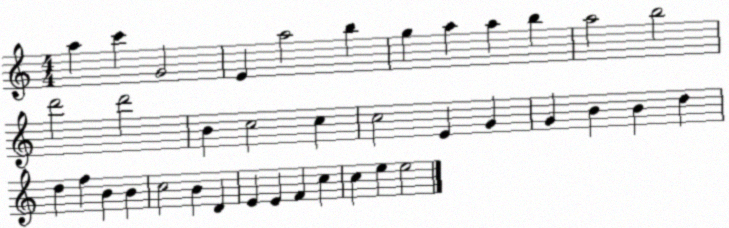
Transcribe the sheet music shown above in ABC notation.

X:1
T:
M:4/4
L:1/8
K:C
a2 c'2 G4 | E2 a4 b2 | g2 a2 a2 b2 | a4 b4 |
d'4 d'4 | B2 c4 c2 | c4 E2 G2 | G2 B2 B2 d2 |
d2 f2 B2 B2 | c4 B2 D2 | E2 E2 F2 c2 | c2 e2 e4 |]